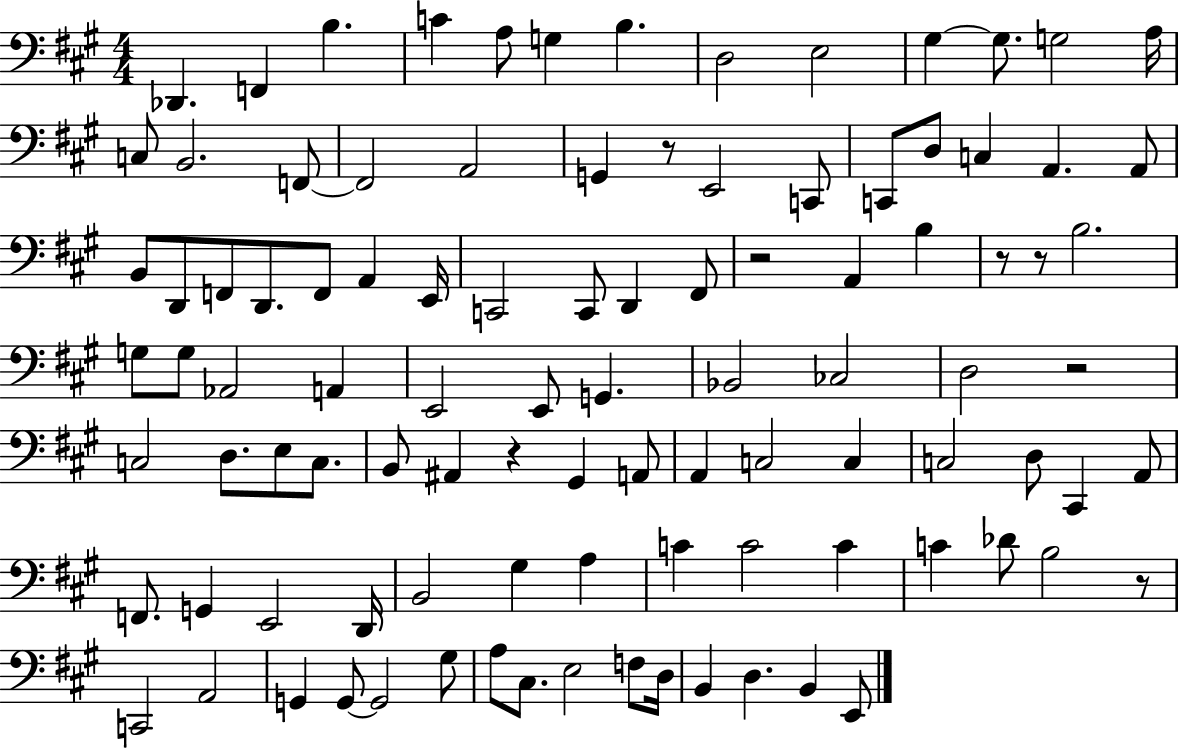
X:1
T:
M:4/4
L:1/8
K:A clef=bass
_D,,3 =F,,2 B,3 | =C2 A, =G,2 B,3 | D,4 E,4 | G,2- G,3/2 =G,4 A,/2 |
=C, B,,6 =F,,- | =F,,4 A,,4 | =G,,2 z E,,4 =C,, | =C,, D, =C,2 A,,3 A,, |
B,, D,, =F,, D,,3/2 =F,, A,,2 E,,/2 | =C,,4 =C,, D,,2 F,, | z4 A,,2 B,2 | z z B,6 |
=G, =G, _A,,4 =A,,2 | E,,4 E,, =G,,3 | _B,,4 _C,4 | D,4 z4 |
=C,4 D,3/2 E, =C,3/2 | B,, ^A,,2 z2 G,,2 =A,, | A,,2 =C,4 =C,2 | =C,4 D, ^C,,2 A,, |
=F,,3/2 =G,,2 E,,4 D,,/2 | B,,4 G,2 A,2 | =C2 =C4 =C2 | =C2 _D B,4 z |
=C,,4 A,,4 | =G,,2 =G,,- =G,,4 ^G, | A, C,3/2 E,4 =F, D,/2 | B,,2 D,3 B,,2 E,, |]